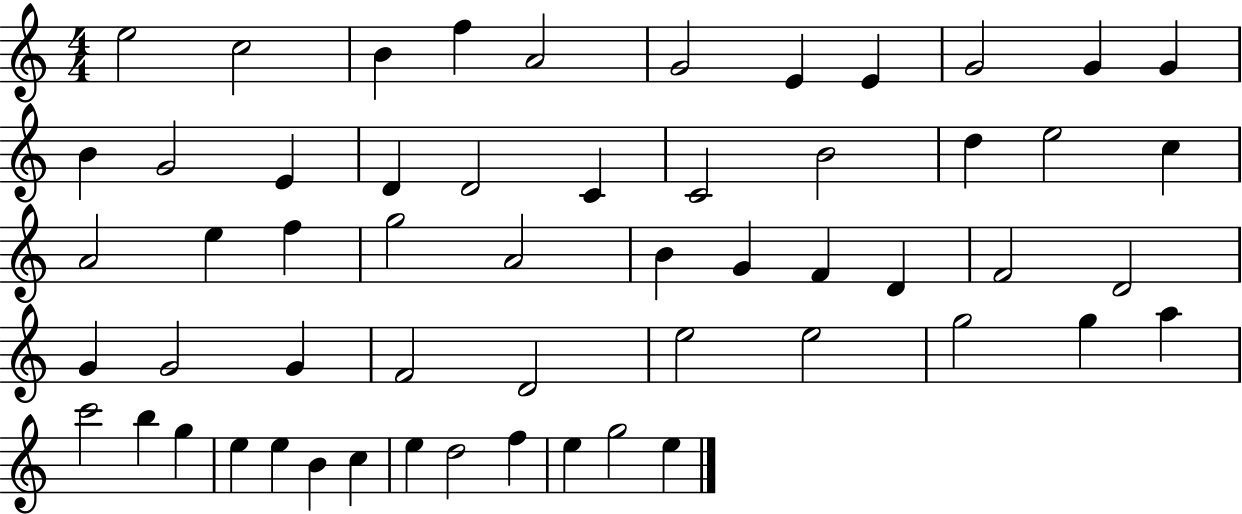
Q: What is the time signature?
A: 4/4